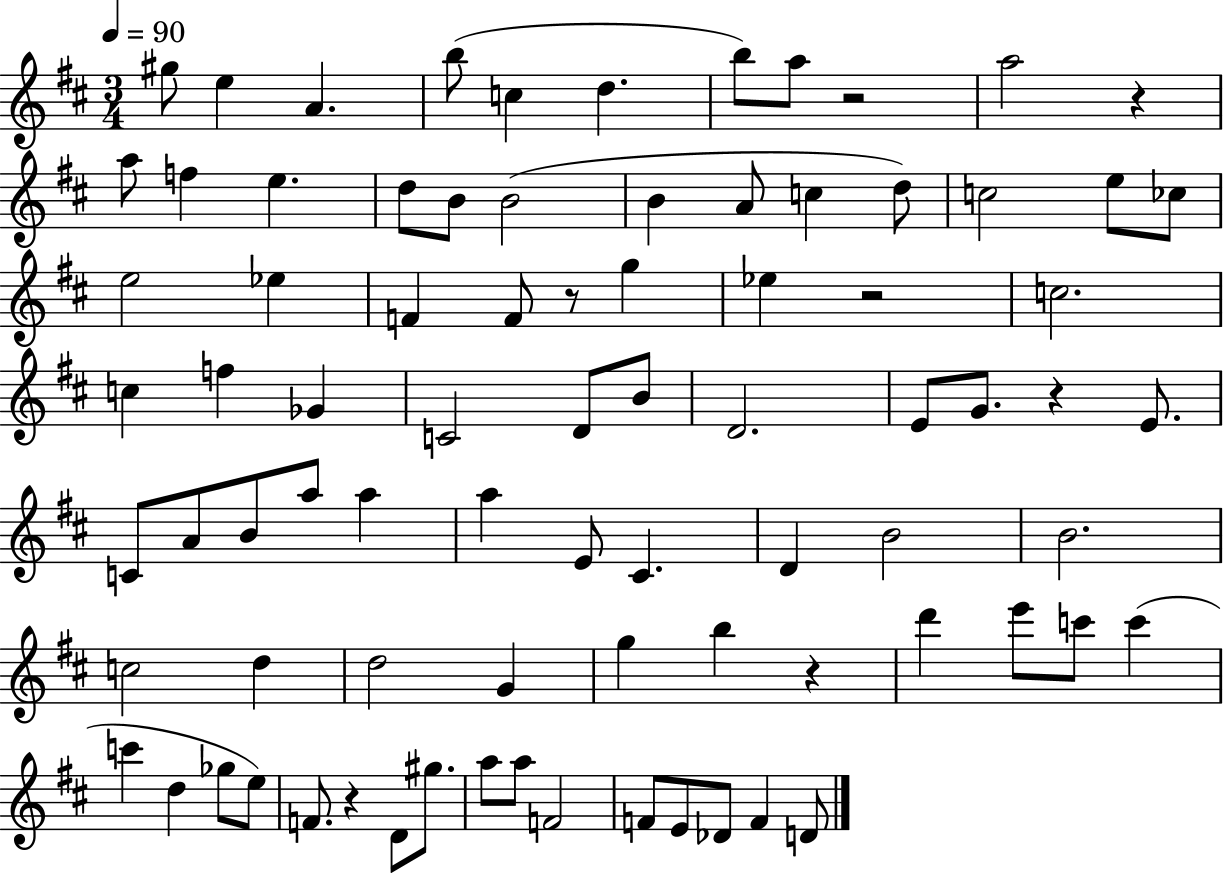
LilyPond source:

{
  \clef treble
  \numericTimeSignature
  \time 3/4
  \key d \major
  \tempo 4 = 90
  gis''8 e''4 a'4. | b''8( c''4 d''4. | b''8) a''8 r2 | a''2 r4 | \break a''8 f''4 e''4. | d''8 b'8 b'2( | b'4 a'8 c''4 d''8) | c''2 e''8 ces''8 | \break e''2 ees''4 | f'4 f'8 r8 g''4 | ees''4 r2 | c''2. | \break c''4 f''4 ges'4 | c'2 d'8 b'8 | d'2. | e'8 g'8. r4 e'8. | \break c'8 a'8 b'8 a''8 a''4 | a''4 e'8 cis'4. | d'4 b'2 | b'2. | \break c''2 d''4 | d''2 g'4 | g''4 b''4 r4 | d'''4 e'''8 c'''8 c'''4( | \break c'''4 d''4 ges''8 e''8) | f'8. r4 d'8 gis''8. | a''8 a''8 f'2 | f'8 e'8 des'8 f'4 d'8 | \break \bar "|."
}